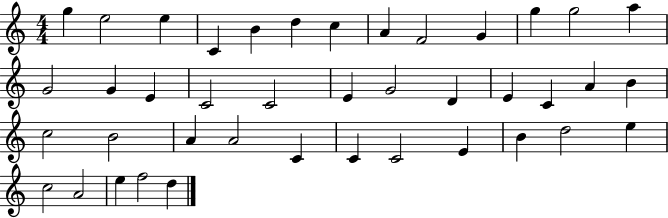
{
  \clef treble
  \numericTimeSignature
  \time 4/4
  \key c \major
  g''4 e''2 e''4 | c'4 b'4 d''4 c''4 | a'4 f'2 g'4 | g''4 g''2 a''4 | \break g'2 g'4 e'4 | c'2 c'2 | e'4 g'2 d'4 | e'4 c'4 a'4 b'4 | \break c''2 b'2 | a'4 a'2 c'4 | c'4 c'2 e'4 | b'4 d''2 e''4 | \break c''2 a'2 | e''4 f''2 d''4 | \bar "|."
}